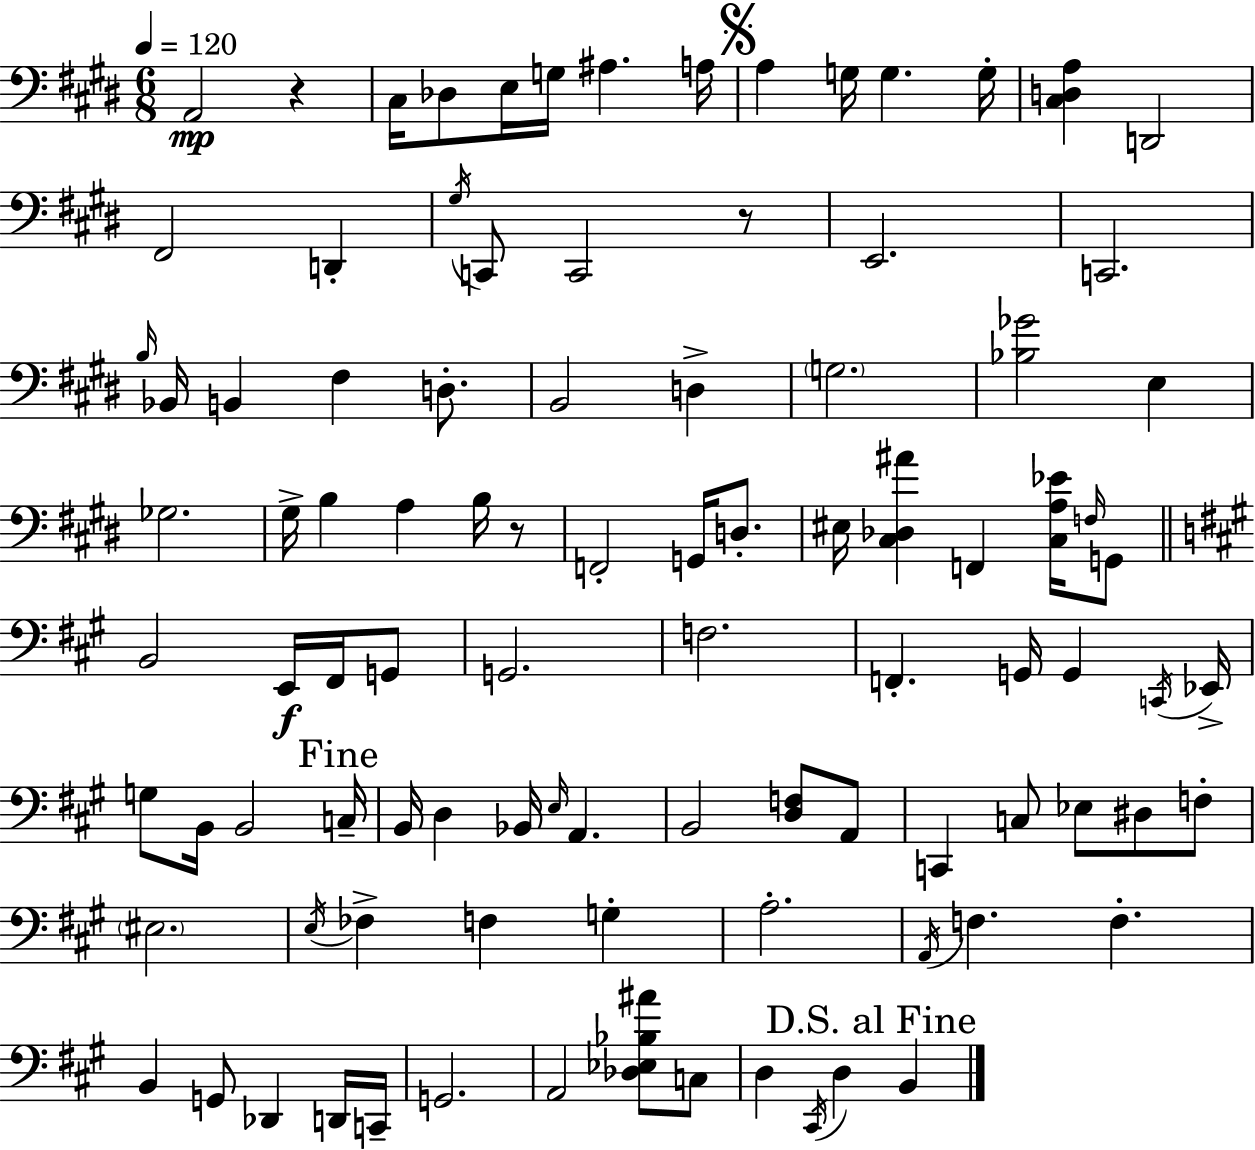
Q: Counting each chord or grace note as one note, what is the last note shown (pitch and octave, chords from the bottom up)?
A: B2